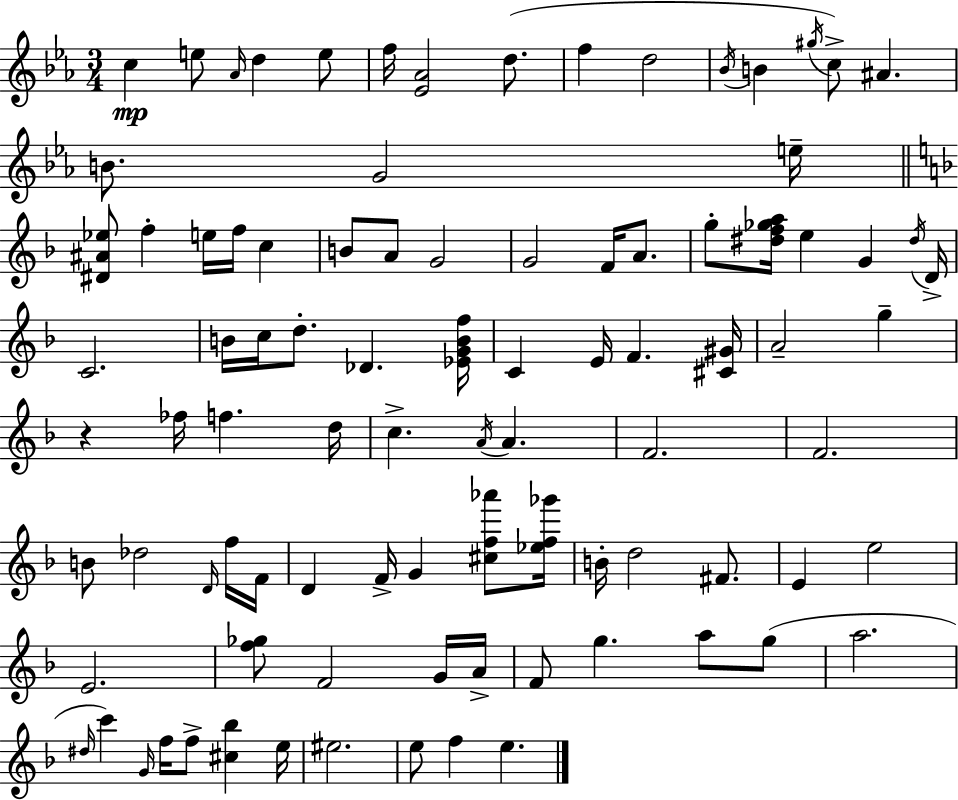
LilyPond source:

{
  \clef treble
  \numericTimeSignature
  \time 3/4
  \key ees \major
  c''4\mp e''8 \grace { aes'16 } d''4 e''8 | f''16 <ees' aes'>2 d''8.( | f''4 d''2 | \acciaccatura { bes'16 } b'4 \acciaccatura { gis''16 }) c''8-> ais'4. | \break b'8. g'2 e''16-- | \bar "||" \break \key f \major <dis' ais' ees''>8 f''4-. e''16 f''16 c''4 | b'8 a'8 g'2 | g'2 f'16 a'8. | g''8-. <dis'' f'' ges'' a''>16 e''4 g'4 \acciaccatura { dis''16 } d'16-> | \break c'2. | b'16 c''16 d''8.-. des'4. <ees' g' b' f''>16 | c'4 e'16 f'4. <cis' gis'>16 | a'2-- g''4-- | \break r4 fes''16 f''4. d''16 | c''4.-> \acciaccatura { a'16 } a'4. | f'2. | f'2. | \break b'8 des''2 \grace { d'16 } f''16 f'16 | d'4 f'16-> g'4 <cis'' f'' aes'''>8 <ees'' f'' ges'''>16 | b'16-. d''2 fis'8. | e'4 e''2 | \break e'2. | <f'' ges''>8 f'2 g'16 a'16-> | f'8 g''4. a''8 g''8( | a''2. | \break \grace { dis''16 }) c'''4 \grace { g'16 } f''16 f''8-> <cis'' bes''>4 e''16 | eis''2. | e''8 f''4 e''4. | \bar "|."
}